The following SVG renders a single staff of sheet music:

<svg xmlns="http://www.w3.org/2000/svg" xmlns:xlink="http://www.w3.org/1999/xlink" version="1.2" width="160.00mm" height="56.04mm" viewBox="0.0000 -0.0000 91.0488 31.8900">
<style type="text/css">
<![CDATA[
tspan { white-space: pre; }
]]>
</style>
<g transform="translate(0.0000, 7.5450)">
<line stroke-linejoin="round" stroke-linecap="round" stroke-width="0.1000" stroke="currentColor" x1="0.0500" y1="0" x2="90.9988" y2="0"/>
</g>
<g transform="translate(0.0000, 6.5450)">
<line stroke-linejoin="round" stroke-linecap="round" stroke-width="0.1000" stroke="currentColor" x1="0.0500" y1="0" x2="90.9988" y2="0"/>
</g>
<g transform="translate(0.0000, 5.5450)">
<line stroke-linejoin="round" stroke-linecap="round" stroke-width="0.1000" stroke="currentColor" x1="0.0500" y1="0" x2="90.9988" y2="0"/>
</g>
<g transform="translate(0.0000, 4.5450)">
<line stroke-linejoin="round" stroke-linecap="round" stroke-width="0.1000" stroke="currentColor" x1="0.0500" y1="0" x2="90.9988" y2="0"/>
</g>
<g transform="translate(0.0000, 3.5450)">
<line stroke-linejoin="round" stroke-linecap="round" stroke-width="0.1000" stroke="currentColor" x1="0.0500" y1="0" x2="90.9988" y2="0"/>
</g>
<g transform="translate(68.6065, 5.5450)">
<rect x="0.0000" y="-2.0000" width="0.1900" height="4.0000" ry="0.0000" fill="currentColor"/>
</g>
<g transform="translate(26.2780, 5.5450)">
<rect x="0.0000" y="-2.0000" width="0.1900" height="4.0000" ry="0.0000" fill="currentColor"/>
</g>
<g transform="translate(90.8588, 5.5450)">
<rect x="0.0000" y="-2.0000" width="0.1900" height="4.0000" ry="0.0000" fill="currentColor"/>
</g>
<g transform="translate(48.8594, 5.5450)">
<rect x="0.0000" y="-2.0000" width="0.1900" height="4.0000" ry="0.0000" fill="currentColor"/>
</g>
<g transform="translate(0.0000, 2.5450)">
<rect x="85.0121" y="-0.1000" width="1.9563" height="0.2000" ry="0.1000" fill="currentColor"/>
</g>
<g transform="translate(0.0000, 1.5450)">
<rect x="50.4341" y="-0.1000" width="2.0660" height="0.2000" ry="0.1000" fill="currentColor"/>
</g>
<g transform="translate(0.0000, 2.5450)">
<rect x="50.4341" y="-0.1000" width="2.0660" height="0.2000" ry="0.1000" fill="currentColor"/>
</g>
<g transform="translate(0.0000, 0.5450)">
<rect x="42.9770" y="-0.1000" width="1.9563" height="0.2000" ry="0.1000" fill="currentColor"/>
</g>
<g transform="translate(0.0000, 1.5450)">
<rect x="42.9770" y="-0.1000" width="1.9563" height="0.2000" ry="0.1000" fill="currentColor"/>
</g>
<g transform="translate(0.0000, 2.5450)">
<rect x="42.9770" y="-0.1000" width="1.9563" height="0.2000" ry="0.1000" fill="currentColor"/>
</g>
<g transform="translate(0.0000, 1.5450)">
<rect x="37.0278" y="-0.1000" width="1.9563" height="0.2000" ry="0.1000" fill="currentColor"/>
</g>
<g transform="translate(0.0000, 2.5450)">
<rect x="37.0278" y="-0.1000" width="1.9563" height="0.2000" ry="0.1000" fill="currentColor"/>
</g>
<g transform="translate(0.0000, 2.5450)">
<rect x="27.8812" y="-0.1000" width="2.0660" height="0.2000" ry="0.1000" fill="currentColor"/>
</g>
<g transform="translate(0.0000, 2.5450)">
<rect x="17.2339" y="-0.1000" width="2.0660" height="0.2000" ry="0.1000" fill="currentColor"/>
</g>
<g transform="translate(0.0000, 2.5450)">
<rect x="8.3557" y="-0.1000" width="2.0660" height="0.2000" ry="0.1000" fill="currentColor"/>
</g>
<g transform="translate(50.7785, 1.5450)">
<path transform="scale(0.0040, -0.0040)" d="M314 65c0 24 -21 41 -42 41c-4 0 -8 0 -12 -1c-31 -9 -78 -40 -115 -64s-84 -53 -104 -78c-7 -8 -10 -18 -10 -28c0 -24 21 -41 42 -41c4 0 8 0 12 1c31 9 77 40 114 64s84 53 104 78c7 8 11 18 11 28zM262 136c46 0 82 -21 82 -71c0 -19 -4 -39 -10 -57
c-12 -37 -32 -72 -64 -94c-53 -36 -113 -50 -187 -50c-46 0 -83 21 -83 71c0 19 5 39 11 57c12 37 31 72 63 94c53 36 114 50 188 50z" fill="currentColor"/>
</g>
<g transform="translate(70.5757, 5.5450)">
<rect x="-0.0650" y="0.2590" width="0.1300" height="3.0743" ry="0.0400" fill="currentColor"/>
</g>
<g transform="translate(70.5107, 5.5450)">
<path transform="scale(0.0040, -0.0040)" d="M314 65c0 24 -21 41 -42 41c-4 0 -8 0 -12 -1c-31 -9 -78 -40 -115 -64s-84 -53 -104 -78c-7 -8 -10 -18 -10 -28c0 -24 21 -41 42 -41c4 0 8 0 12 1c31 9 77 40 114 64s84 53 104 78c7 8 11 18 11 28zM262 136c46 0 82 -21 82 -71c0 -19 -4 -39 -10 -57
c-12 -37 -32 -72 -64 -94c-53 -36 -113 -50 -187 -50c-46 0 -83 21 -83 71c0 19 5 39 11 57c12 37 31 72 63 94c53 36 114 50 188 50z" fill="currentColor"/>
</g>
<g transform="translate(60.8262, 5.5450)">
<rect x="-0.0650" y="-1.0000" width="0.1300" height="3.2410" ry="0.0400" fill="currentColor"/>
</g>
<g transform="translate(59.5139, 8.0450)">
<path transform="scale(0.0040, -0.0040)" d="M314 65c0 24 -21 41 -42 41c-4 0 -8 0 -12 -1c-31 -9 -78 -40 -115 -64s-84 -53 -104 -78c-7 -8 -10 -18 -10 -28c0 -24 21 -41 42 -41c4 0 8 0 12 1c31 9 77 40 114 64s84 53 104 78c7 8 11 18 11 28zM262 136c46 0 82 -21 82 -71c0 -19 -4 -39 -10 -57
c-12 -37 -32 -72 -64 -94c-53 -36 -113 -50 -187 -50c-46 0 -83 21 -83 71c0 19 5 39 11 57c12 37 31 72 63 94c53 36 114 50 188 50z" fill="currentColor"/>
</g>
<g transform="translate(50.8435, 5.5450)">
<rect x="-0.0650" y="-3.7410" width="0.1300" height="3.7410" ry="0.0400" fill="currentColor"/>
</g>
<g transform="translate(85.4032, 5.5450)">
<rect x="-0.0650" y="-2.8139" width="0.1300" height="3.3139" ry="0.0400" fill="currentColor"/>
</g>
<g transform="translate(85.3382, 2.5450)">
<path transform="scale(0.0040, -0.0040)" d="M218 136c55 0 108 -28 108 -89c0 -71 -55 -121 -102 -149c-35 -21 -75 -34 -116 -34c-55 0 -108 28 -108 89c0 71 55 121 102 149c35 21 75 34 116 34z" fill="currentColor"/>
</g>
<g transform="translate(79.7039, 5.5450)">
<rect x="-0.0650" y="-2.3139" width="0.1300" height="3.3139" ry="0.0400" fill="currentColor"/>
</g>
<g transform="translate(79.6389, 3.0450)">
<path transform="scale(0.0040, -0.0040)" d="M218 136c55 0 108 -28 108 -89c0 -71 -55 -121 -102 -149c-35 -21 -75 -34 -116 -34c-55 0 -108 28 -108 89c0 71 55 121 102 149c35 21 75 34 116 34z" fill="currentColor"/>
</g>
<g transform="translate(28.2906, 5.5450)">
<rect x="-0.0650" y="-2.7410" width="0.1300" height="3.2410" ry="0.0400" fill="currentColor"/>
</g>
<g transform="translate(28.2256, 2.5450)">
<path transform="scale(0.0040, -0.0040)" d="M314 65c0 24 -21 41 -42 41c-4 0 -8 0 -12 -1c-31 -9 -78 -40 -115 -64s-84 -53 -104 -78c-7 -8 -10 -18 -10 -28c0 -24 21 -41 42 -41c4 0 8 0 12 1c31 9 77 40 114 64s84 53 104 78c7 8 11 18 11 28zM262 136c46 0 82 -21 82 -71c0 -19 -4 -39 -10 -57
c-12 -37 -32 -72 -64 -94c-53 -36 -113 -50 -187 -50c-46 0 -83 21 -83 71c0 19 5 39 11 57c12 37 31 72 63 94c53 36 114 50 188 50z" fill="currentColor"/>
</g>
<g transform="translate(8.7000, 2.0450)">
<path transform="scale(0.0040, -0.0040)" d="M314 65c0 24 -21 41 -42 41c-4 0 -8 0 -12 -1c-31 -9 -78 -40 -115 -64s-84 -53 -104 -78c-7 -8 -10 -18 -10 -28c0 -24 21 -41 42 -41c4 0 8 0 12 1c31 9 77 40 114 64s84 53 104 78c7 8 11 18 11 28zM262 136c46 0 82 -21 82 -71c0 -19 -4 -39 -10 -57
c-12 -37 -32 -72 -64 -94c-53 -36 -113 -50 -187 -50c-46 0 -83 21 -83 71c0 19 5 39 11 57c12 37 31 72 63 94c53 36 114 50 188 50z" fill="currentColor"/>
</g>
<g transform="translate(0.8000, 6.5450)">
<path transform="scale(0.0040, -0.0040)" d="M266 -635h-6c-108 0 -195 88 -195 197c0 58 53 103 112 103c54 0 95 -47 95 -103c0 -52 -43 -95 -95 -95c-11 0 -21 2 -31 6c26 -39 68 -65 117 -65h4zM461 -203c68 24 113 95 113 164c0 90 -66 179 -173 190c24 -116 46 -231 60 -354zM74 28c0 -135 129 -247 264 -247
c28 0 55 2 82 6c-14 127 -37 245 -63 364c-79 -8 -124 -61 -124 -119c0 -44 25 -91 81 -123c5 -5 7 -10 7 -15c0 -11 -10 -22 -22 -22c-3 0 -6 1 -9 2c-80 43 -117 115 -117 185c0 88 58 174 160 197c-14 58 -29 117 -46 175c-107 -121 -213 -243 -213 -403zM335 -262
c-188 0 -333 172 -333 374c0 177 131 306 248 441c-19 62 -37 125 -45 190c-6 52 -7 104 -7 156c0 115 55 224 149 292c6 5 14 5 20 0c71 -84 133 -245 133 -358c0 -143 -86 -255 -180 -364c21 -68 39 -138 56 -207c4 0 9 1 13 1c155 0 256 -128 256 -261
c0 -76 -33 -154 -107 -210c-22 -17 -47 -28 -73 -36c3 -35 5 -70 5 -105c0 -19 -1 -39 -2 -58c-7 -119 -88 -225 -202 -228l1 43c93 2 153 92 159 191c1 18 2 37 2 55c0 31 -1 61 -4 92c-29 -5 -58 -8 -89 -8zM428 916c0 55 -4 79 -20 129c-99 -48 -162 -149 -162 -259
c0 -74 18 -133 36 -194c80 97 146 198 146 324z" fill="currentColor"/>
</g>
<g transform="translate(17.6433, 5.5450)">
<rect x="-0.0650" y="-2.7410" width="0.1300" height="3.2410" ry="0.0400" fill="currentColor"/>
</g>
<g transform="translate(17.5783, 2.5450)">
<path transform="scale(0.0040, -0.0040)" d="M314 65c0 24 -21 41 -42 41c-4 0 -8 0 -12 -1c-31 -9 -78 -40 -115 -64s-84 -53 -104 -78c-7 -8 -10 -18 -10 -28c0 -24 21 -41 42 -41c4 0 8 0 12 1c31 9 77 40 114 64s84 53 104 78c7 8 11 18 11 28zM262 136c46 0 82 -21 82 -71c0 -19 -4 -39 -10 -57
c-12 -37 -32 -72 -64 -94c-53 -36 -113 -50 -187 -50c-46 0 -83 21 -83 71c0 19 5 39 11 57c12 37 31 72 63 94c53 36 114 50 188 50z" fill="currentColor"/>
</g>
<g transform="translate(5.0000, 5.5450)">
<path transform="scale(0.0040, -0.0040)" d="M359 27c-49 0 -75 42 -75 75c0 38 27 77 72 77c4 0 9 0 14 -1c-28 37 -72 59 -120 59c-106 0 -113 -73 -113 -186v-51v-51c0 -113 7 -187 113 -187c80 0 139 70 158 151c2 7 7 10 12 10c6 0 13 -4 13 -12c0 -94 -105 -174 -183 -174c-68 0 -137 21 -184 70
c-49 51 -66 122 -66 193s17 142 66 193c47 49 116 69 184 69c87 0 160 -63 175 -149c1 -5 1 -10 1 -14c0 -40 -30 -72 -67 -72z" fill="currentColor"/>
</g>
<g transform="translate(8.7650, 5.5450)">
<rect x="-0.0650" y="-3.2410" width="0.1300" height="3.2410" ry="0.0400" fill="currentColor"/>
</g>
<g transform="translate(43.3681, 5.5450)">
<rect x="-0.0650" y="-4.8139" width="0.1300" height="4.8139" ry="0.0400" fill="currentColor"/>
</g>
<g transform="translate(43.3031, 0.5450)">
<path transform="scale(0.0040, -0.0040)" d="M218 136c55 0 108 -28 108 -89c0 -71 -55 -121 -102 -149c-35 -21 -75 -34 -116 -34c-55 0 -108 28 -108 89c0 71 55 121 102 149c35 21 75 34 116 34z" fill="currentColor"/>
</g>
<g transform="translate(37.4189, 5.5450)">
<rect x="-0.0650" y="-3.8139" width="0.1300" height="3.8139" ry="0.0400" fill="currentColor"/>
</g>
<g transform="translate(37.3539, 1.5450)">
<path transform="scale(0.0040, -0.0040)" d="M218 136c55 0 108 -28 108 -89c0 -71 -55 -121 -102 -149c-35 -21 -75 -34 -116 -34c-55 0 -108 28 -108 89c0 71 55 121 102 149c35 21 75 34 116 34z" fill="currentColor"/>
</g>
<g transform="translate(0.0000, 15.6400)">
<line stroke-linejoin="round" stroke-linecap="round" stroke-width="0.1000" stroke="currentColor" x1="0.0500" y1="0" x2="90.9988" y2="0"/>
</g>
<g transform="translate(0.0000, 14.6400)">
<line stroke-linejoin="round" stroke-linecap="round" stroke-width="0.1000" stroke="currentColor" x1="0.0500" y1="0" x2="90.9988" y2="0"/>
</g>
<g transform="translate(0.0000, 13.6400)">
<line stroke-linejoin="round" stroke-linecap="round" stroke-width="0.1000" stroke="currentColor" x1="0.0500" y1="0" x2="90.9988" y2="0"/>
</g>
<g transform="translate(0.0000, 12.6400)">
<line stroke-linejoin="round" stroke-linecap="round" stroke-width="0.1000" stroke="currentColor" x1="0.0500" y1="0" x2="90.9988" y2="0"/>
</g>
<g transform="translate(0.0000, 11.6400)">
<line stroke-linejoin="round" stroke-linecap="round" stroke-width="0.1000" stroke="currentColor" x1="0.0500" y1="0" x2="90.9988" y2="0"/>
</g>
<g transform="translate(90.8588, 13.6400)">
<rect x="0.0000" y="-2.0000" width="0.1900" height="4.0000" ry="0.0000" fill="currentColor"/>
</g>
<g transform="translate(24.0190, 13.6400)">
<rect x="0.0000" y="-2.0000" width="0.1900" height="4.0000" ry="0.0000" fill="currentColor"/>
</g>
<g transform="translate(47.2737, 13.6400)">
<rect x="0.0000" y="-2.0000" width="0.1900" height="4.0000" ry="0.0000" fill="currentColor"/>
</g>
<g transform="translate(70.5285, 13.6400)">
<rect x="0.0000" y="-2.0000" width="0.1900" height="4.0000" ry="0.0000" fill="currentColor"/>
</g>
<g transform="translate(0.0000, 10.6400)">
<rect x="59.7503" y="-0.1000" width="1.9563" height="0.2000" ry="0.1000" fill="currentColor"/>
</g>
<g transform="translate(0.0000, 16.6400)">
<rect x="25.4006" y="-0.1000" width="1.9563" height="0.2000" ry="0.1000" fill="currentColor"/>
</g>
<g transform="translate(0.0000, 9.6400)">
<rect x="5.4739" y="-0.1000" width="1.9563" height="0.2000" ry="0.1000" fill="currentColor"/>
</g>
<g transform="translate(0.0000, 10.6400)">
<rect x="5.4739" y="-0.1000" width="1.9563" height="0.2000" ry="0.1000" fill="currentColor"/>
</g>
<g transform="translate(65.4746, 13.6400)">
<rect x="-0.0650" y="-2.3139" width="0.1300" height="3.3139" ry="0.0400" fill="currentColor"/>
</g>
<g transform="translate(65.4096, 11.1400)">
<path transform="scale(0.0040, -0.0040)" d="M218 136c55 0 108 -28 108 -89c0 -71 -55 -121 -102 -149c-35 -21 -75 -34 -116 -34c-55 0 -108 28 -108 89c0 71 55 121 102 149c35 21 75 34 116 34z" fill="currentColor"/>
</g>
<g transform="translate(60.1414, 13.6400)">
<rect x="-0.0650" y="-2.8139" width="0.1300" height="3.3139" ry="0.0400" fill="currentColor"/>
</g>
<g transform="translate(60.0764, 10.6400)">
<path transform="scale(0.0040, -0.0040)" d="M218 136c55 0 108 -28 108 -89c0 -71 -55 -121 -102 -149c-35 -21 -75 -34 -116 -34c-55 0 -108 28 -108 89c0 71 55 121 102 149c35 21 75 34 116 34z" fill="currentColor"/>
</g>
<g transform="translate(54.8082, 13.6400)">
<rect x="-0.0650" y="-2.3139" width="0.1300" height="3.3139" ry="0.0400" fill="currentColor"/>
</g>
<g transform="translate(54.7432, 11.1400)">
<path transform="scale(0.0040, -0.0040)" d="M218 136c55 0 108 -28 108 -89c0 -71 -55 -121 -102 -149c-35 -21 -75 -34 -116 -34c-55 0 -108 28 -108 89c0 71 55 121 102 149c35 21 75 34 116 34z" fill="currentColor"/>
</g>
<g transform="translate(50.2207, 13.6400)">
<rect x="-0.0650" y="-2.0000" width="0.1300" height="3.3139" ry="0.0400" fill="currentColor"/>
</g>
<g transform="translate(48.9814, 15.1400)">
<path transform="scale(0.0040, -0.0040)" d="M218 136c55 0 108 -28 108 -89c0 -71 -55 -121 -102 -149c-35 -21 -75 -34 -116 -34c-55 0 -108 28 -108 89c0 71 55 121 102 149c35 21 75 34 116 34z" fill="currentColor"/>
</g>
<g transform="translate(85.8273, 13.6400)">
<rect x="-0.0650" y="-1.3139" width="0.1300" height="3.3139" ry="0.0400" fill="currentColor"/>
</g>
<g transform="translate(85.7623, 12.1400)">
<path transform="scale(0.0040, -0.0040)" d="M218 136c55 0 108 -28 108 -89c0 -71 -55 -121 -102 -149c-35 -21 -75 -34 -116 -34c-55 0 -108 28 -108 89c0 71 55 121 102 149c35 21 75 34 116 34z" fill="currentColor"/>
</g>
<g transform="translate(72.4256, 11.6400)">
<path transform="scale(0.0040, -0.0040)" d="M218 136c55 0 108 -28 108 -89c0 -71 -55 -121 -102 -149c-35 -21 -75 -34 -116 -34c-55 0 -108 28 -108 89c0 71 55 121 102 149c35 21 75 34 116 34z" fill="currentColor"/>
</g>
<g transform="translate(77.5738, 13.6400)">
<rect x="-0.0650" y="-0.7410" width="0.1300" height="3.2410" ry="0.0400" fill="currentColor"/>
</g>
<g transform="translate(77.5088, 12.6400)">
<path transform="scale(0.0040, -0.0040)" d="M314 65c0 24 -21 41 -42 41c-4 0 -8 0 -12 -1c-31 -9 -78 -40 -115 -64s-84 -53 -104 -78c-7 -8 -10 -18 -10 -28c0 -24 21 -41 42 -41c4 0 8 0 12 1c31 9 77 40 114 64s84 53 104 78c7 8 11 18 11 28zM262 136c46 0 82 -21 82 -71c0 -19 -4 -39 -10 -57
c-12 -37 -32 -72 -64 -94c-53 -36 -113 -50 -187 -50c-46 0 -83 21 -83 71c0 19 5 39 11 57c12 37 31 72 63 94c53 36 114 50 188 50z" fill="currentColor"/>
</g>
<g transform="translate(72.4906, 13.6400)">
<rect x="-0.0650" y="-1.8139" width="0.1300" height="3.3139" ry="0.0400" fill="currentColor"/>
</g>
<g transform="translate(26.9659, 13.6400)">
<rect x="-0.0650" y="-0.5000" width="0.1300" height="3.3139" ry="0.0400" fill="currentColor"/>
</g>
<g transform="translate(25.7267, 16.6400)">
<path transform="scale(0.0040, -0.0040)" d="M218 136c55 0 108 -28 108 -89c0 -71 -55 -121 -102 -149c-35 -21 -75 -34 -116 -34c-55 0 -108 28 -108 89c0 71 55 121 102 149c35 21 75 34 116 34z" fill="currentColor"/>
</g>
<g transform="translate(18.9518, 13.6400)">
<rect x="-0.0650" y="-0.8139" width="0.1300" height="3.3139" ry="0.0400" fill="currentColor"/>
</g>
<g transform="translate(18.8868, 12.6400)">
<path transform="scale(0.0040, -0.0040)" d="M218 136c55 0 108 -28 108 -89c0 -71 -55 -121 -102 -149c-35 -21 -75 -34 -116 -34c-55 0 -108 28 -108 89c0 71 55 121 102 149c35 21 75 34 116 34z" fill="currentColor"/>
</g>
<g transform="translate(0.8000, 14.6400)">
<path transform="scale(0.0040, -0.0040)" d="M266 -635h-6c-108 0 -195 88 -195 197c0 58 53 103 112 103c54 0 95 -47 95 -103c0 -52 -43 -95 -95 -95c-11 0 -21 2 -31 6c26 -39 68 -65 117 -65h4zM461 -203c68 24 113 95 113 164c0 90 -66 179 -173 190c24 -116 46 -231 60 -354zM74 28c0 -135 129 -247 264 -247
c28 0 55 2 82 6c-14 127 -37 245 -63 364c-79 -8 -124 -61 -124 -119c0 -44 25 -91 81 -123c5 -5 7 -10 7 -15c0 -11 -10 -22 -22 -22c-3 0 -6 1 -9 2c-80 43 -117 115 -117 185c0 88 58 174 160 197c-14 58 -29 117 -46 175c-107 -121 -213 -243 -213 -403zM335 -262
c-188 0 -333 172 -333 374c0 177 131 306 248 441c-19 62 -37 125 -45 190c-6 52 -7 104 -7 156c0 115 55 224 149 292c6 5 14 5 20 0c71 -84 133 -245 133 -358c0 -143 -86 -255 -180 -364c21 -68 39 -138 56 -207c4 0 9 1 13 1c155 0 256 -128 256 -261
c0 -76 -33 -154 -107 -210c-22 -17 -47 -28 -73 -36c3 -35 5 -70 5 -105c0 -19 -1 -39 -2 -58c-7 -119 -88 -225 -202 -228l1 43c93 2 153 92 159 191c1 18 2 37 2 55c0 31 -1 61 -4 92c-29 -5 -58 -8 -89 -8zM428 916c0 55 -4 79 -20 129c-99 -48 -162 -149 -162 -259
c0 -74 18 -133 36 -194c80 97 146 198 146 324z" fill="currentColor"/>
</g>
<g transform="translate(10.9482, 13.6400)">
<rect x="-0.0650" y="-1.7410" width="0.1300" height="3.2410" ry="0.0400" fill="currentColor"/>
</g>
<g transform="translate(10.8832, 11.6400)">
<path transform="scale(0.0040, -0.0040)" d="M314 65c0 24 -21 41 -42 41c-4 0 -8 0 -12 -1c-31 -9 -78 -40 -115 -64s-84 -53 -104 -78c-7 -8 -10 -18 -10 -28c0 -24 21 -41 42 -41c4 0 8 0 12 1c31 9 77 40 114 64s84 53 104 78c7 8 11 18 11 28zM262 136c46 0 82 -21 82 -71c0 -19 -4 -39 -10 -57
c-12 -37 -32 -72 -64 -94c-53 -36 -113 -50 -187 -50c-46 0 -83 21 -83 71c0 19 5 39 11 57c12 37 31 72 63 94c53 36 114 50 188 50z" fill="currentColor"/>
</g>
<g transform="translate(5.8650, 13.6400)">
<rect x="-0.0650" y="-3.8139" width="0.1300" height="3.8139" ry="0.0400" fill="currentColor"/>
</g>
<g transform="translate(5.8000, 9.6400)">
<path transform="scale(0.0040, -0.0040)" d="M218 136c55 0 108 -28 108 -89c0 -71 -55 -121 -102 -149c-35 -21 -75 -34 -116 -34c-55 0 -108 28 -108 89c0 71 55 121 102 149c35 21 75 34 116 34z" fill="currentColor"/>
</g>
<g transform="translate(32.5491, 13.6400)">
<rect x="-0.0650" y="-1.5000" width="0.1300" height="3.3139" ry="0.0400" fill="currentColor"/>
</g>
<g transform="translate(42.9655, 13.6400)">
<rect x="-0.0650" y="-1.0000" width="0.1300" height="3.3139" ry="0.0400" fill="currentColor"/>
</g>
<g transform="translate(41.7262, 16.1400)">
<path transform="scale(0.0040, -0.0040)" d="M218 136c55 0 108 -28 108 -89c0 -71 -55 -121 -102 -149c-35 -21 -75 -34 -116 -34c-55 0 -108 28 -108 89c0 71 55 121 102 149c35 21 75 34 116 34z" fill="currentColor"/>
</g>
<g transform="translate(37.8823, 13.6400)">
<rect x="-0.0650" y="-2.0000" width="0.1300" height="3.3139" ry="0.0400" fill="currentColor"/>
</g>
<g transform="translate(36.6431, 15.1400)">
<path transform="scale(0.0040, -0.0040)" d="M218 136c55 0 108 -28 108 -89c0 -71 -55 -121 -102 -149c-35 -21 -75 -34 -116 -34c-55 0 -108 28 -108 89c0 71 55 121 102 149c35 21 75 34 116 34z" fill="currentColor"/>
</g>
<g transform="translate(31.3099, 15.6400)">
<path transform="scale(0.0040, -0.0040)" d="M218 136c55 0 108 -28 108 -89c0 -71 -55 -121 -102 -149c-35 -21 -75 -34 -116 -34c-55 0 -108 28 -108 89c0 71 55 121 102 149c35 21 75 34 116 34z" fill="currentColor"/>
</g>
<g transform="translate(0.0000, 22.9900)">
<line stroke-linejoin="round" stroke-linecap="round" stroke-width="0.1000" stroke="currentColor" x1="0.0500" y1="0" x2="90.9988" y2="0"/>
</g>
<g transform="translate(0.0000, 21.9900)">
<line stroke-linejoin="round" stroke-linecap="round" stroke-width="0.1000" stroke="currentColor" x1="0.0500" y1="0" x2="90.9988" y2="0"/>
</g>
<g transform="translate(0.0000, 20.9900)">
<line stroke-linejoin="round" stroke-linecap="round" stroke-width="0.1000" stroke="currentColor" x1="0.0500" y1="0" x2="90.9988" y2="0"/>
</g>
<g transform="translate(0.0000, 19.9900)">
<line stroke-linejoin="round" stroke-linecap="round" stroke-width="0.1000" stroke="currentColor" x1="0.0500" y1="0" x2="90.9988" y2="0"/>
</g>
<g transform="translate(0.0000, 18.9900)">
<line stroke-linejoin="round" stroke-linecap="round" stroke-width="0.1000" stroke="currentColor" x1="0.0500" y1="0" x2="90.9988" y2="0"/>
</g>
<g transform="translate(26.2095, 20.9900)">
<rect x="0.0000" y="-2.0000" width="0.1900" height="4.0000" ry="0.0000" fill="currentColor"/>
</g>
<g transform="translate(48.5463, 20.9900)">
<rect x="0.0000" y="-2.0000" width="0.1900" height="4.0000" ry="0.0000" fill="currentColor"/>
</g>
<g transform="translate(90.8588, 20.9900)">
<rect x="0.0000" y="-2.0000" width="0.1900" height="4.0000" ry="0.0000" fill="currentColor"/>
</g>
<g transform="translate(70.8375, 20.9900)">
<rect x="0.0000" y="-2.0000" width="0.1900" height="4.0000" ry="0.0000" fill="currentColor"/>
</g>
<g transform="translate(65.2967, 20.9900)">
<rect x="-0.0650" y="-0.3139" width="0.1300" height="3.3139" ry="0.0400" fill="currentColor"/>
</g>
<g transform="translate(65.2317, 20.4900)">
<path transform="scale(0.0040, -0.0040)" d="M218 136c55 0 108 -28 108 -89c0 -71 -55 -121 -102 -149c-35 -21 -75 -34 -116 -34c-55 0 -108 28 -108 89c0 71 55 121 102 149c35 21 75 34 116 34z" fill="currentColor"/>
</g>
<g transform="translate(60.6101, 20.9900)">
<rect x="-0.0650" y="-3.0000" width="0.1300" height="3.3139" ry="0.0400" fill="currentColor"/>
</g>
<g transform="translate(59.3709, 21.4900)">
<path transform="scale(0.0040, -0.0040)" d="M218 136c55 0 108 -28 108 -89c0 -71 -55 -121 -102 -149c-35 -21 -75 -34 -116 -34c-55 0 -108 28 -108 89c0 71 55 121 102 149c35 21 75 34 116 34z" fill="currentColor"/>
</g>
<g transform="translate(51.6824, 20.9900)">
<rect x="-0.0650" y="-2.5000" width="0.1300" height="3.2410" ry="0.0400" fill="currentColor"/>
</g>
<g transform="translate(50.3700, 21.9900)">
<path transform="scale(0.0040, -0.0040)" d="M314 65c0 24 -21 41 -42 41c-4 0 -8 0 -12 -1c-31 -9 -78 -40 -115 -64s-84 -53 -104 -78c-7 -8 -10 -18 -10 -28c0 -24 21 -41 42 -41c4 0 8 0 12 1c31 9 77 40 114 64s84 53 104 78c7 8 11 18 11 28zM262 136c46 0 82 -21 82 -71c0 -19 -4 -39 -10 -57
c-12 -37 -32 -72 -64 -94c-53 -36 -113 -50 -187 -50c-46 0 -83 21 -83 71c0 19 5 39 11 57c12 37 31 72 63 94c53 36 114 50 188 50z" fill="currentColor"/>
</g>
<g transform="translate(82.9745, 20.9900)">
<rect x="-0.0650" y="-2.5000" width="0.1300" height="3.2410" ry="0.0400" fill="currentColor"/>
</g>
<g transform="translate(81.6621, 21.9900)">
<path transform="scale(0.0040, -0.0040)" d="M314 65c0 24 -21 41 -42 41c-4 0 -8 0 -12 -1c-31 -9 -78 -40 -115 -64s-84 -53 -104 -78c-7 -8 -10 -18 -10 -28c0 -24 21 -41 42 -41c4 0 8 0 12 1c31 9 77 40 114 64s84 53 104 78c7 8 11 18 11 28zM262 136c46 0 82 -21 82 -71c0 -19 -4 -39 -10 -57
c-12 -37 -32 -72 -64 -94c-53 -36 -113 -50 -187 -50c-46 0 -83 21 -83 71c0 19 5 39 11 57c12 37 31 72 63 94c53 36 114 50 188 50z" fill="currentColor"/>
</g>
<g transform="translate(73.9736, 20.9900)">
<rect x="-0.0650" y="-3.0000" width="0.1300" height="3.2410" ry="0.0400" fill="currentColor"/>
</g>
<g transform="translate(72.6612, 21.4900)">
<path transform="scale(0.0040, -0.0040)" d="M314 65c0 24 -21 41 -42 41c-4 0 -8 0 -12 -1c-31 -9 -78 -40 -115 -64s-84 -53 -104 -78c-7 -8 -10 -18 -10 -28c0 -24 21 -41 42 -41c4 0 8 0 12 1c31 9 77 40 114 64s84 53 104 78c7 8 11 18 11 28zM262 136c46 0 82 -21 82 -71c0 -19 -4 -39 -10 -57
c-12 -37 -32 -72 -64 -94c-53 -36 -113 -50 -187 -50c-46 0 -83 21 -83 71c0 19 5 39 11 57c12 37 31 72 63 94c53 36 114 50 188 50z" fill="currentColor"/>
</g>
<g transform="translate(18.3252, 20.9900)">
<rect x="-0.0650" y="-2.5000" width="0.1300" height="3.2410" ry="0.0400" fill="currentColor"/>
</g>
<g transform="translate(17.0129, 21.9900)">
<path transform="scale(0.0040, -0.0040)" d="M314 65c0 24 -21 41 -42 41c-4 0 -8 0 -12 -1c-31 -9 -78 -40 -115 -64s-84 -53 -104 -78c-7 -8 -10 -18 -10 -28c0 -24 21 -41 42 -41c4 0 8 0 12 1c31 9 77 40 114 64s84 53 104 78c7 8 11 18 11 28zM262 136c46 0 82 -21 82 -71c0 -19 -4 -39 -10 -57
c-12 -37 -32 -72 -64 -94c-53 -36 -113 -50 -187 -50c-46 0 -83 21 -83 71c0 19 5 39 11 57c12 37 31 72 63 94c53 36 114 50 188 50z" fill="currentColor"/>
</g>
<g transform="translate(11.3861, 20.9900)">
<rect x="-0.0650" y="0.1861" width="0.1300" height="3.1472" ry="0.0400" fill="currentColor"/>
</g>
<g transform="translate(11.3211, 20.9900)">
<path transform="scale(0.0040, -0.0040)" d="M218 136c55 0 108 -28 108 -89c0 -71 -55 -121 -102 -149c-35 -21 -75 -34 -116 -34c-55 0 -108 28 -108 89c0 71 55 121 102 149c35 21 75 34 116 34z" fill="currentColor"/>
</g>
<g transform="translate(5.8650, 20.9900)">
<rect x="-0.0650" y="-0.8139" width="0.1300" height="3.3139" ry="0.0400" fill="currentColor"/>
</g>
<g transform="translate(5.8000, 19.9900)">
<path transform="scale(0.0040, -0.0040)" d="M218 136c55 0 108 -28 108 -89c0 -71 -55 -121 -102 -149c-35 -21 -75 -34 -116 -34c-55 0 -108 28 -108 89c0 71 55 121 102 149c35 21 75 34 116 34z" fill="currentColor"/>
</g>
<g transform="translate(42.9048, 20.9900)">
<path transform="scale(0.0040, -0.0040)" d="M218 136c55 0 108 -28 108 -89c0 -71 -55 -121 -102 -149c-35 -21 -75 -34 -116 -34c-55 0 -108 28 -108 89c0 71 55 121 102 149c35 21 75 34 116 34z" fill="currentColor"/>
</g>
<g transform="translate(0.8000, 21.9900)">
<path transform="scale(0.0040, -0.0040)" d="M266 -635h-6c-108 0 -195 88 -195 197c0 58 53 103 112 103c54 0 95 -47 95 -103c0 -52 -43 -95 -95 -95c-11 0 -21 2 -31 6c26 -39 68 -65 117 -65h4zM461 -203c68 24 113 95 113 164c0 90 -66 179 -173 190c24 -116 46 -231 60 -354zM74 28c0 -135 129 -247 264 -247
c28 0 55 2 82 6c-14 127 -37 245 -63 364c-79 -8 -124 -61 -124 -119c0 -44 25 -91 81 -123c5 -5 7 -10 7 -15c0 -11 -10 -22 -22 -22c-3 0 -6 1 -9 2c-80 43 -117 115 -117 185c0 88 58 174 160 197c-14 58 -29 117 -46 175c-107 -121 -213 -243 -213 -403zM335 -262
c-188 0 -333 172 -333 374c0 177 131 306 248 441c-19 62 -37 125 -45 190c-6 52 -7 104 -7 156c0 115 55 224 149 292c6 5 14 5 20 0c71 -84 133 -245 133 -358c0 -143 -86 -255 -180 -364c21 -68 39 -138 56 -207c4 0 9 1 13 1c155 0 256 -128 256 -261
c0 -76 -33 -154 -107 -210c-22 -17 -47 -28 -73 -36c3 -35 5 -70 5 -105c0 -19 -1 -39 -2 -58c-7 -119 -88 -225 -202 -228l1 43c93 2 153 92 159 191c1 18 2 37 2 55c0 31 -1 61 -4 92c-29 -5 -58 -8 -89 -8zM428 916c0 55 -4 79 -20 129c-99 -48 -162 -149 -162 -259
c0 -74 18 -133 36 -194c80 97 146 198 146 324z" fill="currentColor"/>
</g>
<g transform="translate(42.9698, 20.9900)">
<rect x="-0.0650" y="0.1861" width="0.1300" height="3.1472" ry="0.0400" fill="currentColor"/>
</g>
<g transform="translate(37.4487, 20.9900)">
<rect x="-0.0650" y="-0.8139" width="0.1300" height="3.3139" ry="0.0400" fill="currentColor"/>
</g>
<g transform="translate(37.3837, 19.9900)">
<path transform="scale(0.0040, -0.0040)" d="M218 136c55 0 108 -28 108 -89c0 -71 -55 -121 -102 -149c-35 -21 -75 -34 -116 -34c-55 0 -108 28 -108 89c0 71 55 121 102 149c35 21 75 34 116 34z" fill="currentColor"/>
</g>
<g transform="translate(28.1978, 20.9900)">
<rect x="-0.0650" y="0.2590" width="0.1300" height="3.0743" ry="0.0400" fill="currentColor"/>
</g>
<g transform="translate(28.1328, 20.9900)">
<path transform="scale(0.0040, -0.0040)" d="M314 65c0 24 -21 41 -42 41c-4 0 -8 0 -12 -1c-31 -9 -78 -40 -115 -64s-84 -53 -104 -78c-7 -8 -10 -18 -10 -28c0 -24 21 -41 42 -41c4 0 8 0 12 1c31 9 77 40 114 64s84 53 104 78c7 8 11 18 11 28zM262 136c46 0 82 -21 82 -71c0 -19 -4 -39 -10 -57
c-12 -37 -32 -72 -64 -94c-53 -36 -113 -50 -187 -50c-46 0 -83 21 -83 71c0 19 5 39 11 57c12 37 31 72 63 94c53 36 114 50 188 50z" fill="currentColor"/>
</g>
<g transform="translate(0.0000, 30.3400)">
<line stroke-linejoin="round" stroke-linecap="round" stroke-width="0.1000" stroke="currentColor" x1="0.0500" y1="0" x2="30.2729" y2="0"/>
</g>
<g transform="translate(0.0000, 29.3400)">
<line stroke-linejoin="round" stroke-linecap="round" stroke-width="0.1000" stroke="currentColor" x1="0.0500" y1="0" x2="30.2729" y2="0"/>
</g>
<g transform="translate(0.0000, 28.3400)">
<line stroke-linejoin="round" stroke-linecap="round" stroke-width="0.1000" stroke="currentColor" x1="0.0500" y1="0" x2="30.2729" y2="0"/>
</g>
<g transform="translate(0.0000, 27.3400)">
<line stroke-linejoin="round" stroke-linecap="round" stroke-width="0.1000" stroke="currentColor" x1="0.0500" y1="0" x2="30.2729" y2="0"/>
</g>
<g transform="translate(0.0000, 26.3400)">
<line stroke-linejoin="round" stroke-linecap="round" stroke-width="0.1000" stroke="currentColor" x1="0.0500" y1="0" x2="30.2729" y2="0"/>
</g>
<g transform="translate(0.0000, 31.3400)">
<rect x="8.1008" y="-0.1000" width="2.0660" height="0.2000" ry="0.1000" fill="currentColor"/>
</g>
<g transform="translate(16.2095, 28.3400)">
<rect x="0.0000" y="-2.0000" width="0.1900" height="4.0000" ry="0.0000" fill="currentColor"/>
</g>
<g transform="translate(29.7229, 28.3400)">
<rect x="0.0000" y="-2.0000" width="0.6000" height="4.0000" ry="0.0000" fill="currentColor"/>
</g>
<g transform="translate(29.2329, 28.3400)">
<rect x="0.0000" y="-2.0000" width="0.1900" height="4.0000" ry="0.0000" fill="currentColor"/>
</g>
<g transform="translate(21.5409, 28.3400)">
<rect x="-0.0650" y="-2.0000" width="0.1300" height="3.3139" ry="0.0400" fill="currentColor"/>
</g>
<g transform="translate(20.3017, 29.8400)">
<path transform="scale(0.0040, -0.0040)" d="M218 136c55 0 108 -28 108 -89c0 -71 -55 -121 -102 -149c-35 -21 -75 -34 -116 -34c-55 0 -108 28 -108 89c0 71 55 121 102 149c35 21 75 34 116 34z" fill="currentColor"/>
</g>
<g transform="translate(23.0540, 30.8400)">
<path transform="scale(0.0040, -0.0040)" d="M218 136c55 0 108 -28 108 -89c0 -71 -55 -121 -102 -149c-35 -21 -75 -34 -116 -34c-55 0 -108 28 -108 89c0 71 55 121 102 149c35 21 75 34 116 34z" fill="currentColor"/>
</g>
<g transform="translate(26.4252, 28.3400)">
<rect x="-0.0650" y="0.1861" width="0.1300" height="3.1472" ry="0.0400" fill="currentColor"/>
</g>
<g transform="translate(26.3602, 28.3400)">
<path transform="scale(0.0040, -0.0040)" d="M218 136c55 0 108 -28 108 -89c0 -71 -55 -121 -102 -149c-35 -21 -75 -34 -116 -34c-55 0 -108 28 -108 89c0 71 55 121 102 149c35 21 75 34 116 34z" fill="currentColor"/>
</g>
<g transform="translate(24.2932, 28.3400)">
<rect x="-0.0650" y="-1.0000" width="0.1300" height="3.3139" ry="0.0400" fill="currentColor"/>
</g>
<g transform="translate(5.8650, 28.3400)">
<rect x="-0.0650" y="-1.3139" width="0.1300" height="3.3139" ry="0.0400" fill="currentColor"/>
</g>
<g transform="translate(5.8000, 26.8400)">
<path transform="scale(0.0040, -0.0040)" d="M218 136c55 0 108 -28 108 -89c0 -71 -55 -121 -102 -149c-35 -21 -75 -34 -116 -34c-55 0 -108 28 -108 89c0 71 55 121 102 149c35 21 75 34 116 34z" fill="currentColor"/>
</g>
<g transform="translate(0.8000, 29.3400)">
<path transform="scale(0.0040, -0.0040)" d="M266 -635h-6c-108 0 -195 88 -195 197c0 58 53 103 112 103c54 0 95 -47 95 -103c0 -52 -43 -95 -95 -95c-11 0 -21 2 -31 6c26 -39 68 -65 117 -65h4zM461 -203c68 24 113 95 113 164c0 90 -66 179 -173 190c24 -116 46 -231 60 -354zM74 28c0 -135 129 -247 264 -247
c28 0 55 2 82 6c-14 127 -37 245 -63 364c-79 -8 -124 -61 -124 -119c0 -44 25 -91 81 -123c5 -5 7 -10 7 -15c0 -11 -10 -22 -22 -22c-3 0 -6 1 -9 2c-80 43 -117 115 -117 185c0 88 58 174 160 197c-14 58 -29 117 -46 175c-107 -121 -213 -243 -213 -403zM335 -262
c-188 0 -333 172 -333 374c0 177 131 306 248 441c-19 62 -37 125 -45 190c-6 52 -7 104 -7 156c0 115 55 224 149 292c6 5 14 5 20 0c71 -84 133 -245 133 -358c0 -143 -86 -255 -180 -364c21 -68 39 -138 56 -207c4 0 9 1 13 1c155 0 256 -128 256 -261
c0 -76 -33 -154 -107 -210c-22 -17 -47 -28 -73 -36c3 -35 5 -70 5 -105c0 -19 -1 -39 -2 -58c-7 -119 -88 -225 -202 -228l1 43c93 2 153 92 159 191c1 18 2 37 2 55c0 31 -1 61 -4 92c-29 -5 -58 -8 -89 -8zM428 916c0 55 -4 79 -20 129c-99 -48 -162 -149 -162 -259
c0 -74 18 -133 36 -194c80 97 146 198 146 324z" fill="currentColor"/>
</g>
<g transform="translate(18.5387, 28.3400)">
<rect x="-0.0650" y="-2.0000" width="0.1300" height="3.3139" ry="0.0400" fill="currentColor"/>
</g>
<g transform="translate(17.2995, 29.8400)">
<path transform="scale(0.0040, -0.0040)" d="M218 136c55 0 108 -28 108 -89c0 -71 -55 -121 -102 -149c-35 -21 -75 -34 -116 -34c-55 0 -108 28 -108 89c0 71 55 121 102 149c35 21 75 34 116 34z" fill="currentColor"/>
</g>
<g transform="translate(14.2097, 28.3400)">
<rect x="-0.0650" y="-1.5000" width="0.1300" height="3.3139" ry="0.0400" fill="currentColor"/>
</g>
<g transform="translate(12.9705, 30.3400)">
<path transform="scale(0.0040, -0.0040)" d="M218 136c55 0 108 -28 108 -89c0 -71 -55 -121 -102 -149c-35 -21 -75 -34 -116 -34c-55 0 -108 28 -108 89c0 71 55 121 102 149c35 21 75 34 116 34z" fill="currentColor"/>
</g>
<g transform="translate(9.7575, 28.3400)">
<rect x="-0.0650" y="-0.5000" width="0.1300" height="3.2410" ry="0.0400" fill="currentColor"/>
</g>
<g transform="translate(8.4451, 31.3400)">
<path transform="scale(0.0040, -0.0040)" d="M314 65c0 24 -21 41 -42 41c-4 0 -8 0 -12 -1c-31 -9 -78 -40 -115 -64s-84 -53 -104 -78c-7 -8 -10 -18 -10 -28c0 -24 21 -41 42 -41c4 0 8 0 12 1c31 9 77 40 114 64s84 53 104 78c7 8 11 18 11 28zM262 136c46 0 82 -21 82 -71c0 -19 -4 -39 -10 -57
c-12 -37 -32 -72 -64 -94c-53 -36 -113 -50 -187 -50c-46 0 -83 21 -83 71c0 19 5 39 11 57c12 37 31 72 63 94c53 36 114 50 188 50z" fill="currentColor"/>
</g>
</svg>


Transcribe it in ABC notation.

X:1
T:
M:C
L:1/8
K:C
b4 a4 | a4 c'2 e'2 | c'4 D4 | B4 g2 a2 |
c'2 f4 d2 | C2 E2 F2 D2 | F2 g2 a2 g2 | f2 d4 e2 |
d2 B2 G4 | B4 d2 B2 | G4 A2 c2 | A4 G4 |
e2 C4 E2 | F2 F2 D2 B2 |]